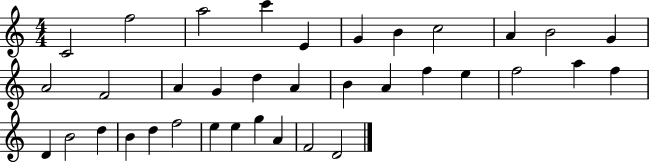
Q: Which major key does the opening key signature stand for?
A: C major